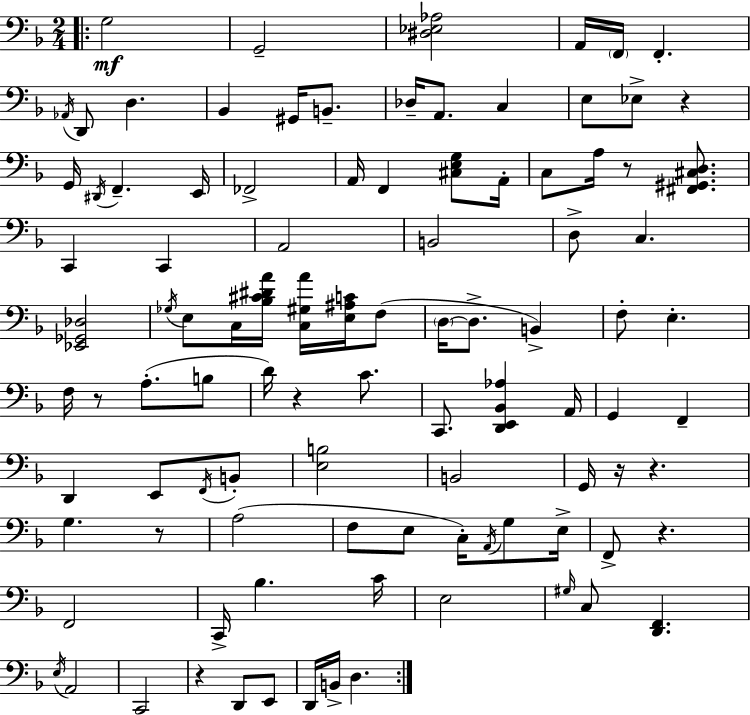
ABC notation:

X:1
T:
M:2/4
L:1/8
K:F clef=bass
|: !mf!G,4 | !tenuto!G,,4 | [^D,_E,_A,]4 | A,,/2 F,,/2 .F,,3 |
{/_A,,/2} D,, D,3 | B,,2 ^G,,/2 !tenuto!=B,,3/2 | !tenuto!_D,/2 A,,3/2 C,2 | E, !accent!_E, z2 |
G,,/2 {/^D,,/2} !tenuto!F,,3 E,,/2 | !accent!_F,,4 | A,,/2 F,,2 [^C,E,G,] .A,,/2 | C, A,/2 z [^F,,^G,,^C,D,]3/2 |
C,,2 C,,2 | A,,4 | =B,,4 | !accent!D, C,3 |
[_E,,_G,,_D,]4 | {/_G,/2} E, C,/2 [B,^C^DA]/2 [=C,^G,A]/2 [E,^A,=C]/2 (F, | D,/2- !accent!D,3/2 !accent!=B,,2) | .F, .E,3 |
F,/2 z (.A,3/2 =B, | D/2) z2 C3/2 | C,,3/2 [D,,E,,B,,_A,]2 =A,,/2 | G,,2 !tenuto!F,,2 |
D,,2 E,, {/F,,/2} .=B,, | [E,=B,]4 | =B,,4 | G,,/2 z/2 z3 |
G,3 z | (A,4 | F, E, .C,/2) {/A,,/2} G, !accent!E,/2 | !accent!F,, z3 |
F,,4 | !accent!C,,/2 B,3 C/2 | E,4 | {^G,/2} C, [D,,F,,]3 |
{/E,/2} A,,4 | C,,4 | z2 D,, E,, | D,,/2 !accent!=B,,/2 D,3 :|